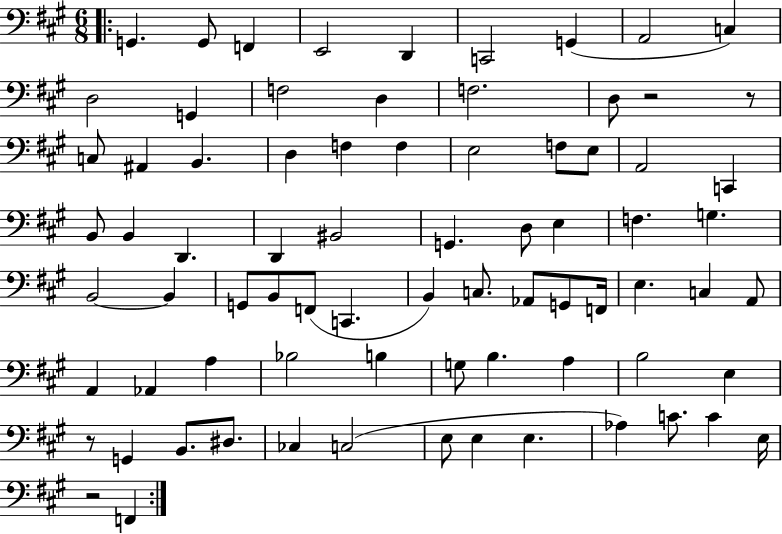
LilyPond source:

{
  \clef bass
  \numericTimeSignature
  \time 6/8
  \key a \major
  \repeat volta 2 { \bar ".|:" g,4. g,8 f,4 | e,2 d,4 | c,2 g,4( | a,2 c4) | \break d2 g,4 | f2 d4 | f2. | d8 r2 r8 | \break c8 ais,4 b,4. | d4 f4 f4 | e2 f8 e8 | a,2 c,4 | \break b,8 b,4 d,4. | d,4 bis,2 | g,4. d8 e4 | f4. g4. | \break b,2~ b,4 | g,8 b,8 f,8( c,4. | b,4) c8. aes,8 g,8 f,16 | e4. c4 a,8 | \break a,4 aes,4 a4 | bes2 b4 | g8 b4. a4 | b2 e4 | \break r8 g,4 b,8. dis8. | ces4 c2( | e8 e4 e4. | aes4) c'8. c'4 e16 | \break r2 f,4 | }
}